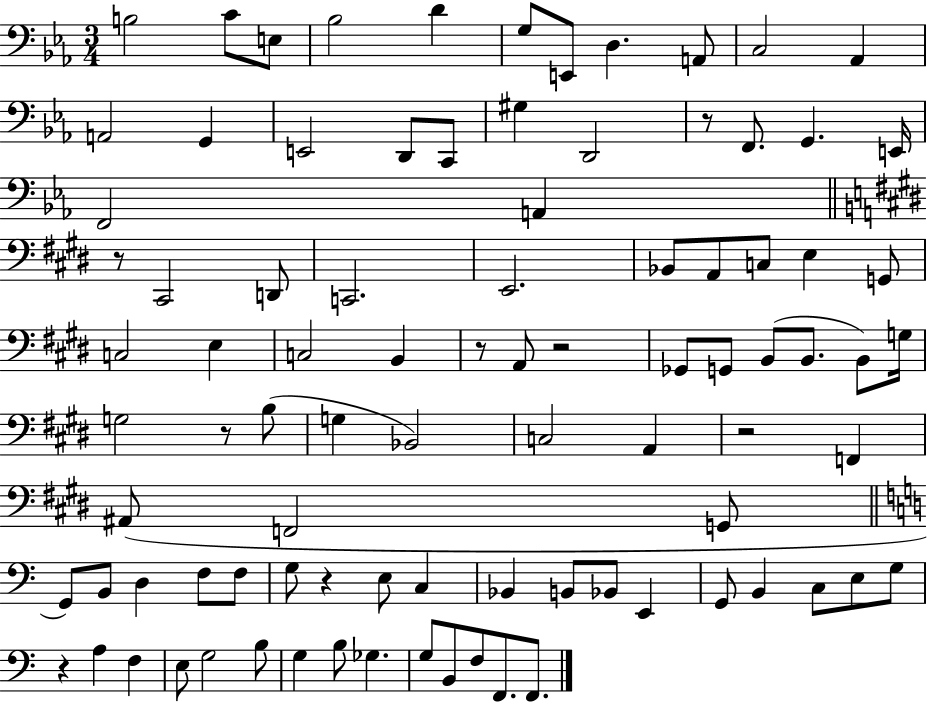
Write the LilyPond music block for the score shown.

{
  \clef bass
  \numericTimeSignature
  \time 3/4
  \key ees \major
  b2 c'8 e8 | bes2 d'4 | g8 e,8 d4. a,8 | c2 aes,4 | \break a,2 g,4 | e,2 d,8 c,8 | gis4 d,2 | r8 f,8. g,4. e,16 | \break f,2 a,4 | \bar "||" \break \key e \major r8 cis,2 d,8 | c,2. | e,2. | bes,8 a,8 c8 e4 g,8 | \break c2 e4 | c2 b,4 | r8 a,8 r2 | ges,8 g,8 b,8( b,8. b,8) g16 | \break g2 r8 b8( | g4 bes,2) | c2 a,4 | r2 f,4 | \break ais,8( f,2 g,8 | \bar "||" \break \key a \minor g,8) b,8 d4 f8 f8 | g8 r4 e8 c4 | bes,4 b,8 bes,8 e,4 | g,8 b,4 c8 e8 g8 | \break r4 a4 f4 | e8 g2 b8 | g4 b8 ges4. | g8 b,8 f8 f,8. f,8. | \break \bar "|."
}